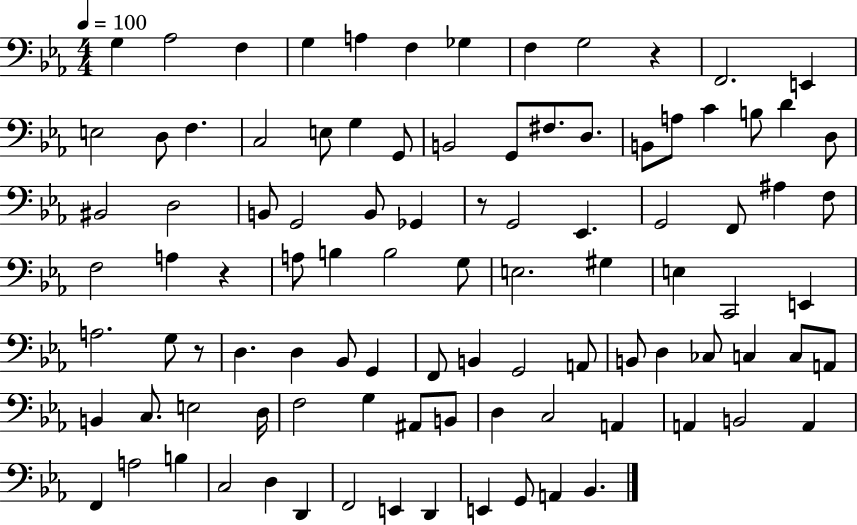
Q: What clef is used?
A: bass